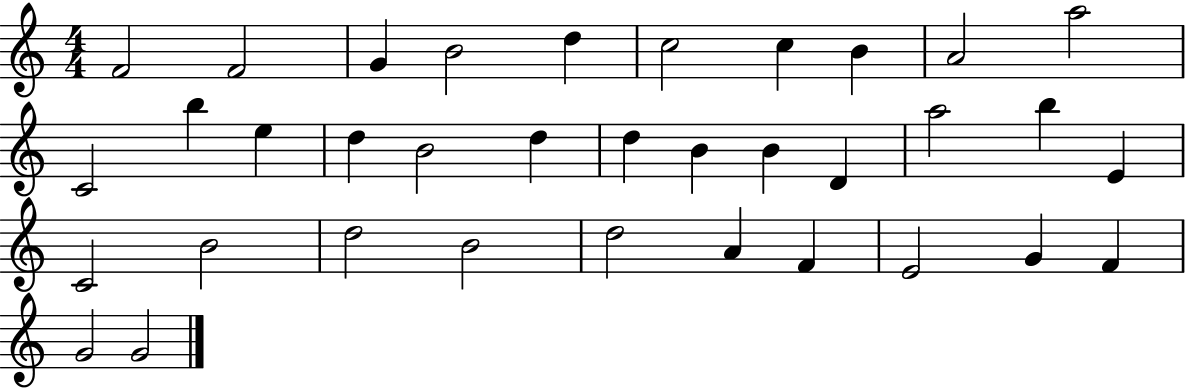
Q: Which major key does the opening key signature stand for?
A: C major